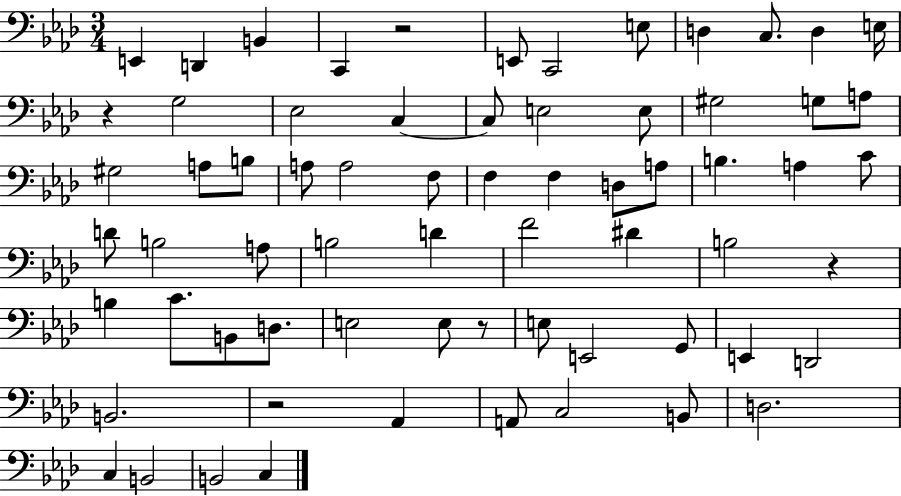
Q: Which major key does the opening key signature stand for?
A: Ab major